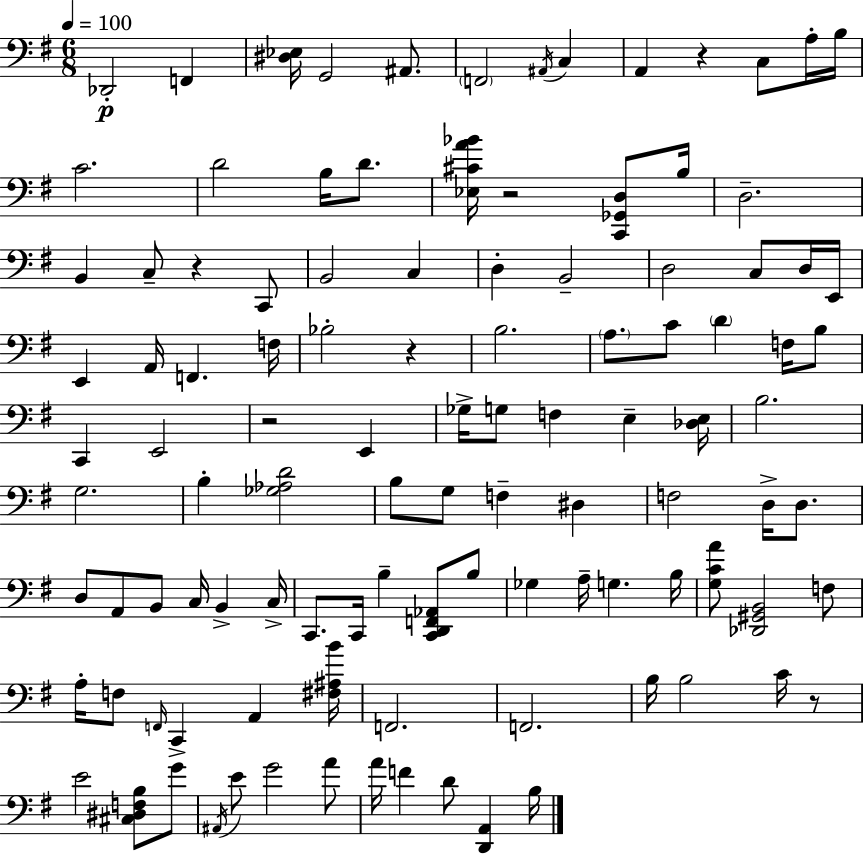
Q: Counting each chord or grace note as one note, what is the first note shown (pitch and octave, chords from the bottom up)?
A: Db2